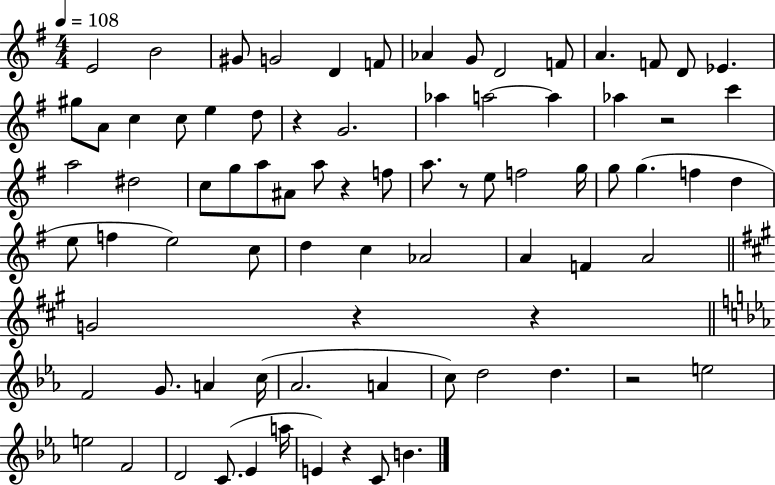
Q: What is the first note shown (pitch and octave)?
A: E4